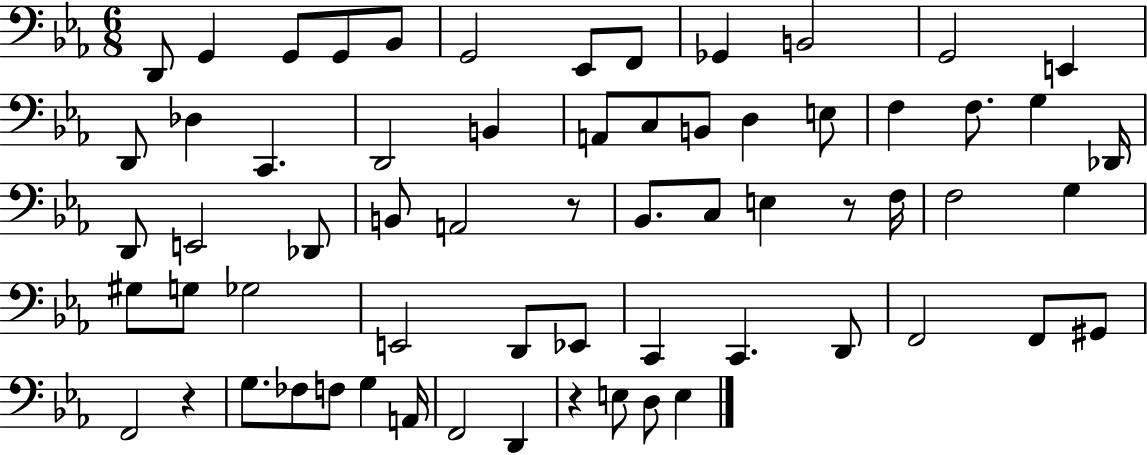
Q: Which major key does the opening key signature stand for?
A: Eb major